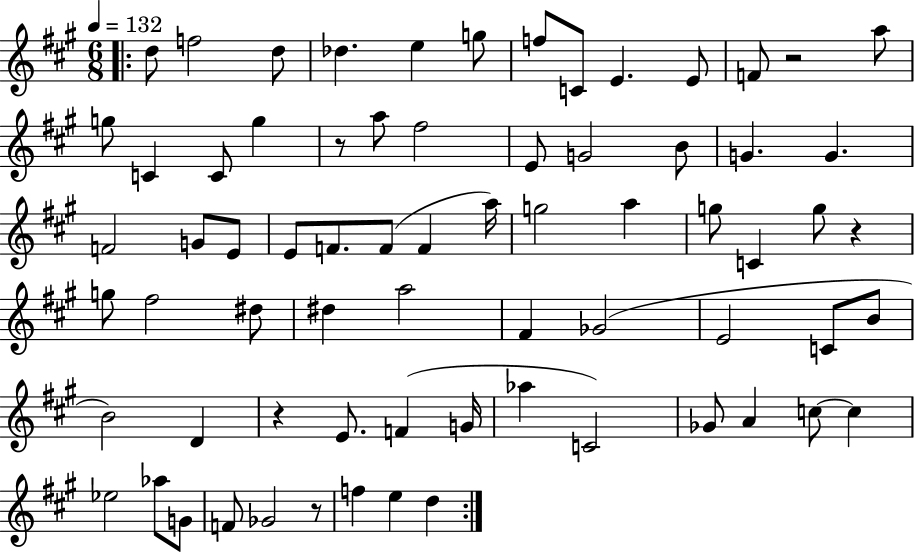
D5/e F5/h D5/e Db5/q. E5/q G5/e F5/e C4/e E4/q. E4/e F4/e R/h A5/e G5/e C4/q C4/e G5/q R/e A5/e F#5/h E4/e G4/h B4/e G4/q. G4/q. F4/h G4/e E4/e E4/e F4/e. F4/e F4/q A5/s G5/h A5/q G5/e C4/q G5/e R/q G5/e F#5/h D#5/e D#5/q A5/h F#4/q Gb4/h E4/h C4/e B4/e B4/h D4/q R/q E4/e. F4/q G4/s Ab5/q C4/h Gb4/e A4/q C5/e C5/q Eb5/h Ab5/e G4/e F4/e Gb4/h R/e F5/q E5/q D5/q